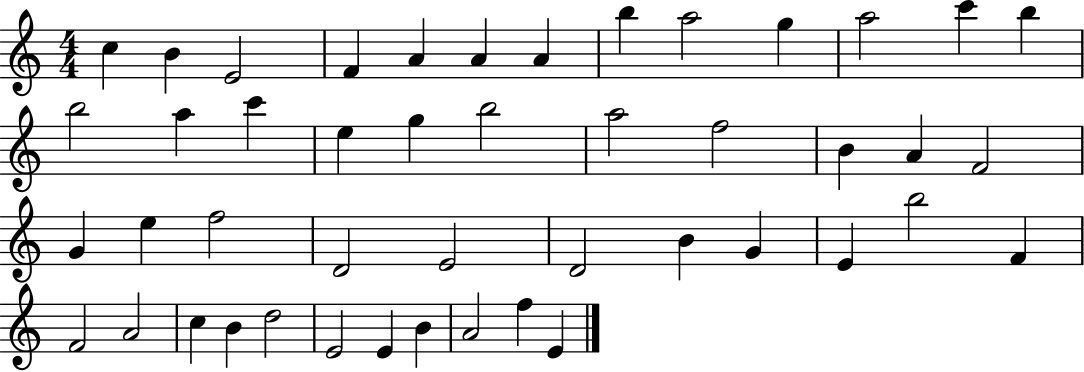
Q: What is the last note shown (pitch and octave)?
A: E4